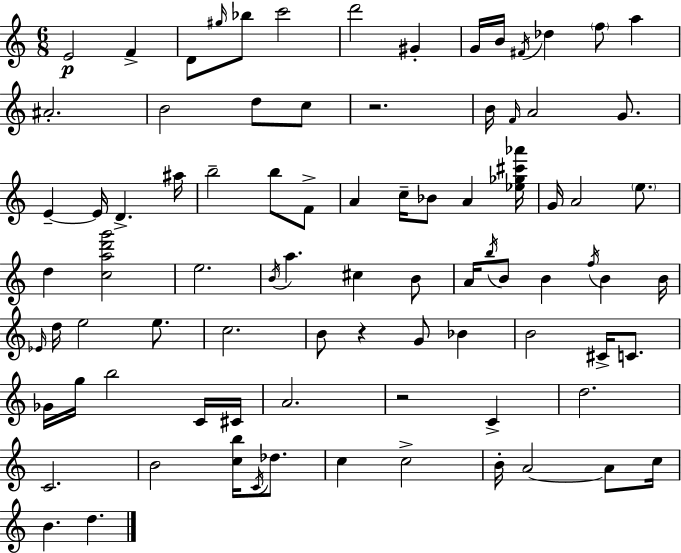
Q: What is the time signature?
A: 6/8